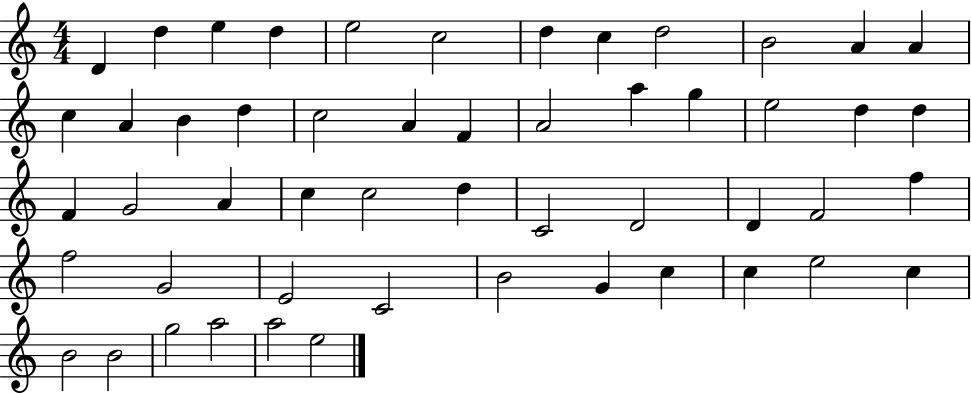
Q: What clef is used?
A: treble